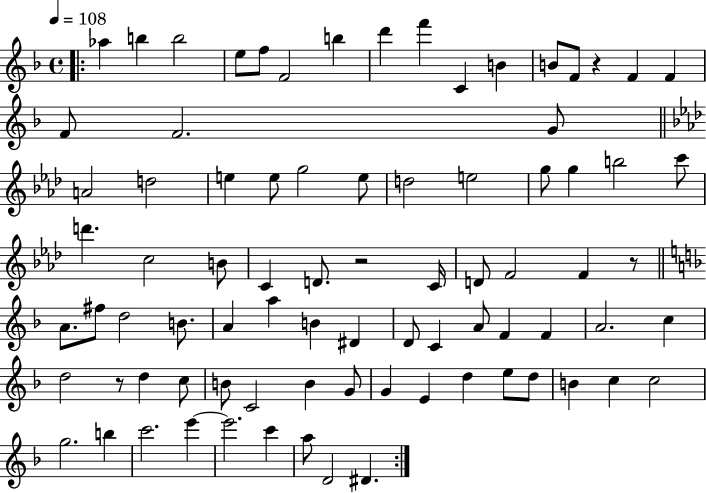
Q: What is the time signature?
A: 4/4